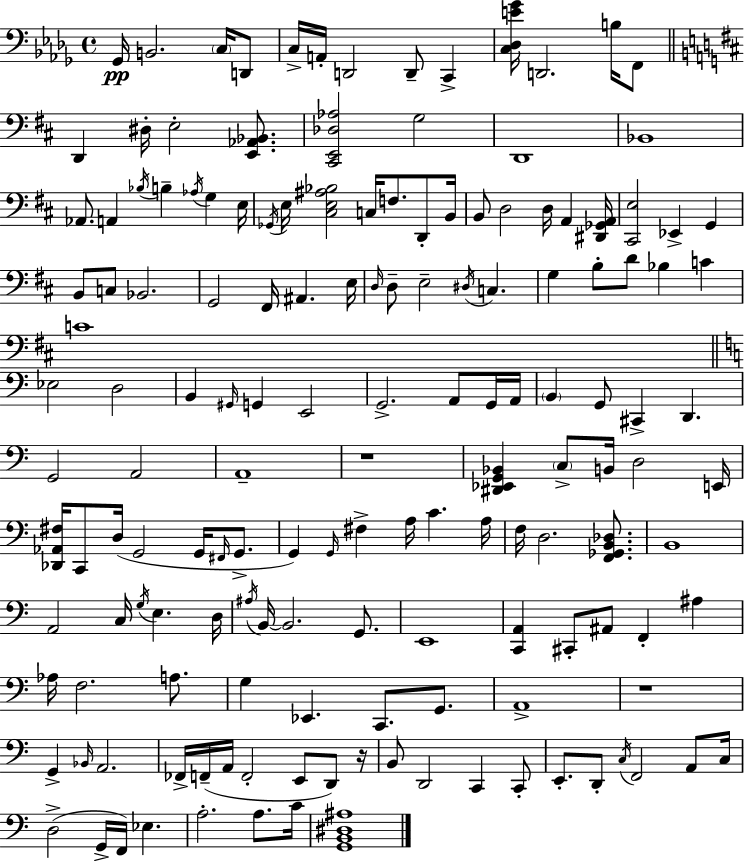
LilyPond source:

{
  \clef bass
  \time 4/4
  \defaultTimeSignature
  \key bes \minor
  ges,16\pp b,2. \parenthesize c16 d,8 | c16-> a,16-. d,2 d,8-- c,4-> | <c des e' ges'>16 d,2. b16 f,8 | \bar "||" \break \key b \minor d,4 dis16-. e2-. <e, aes, bes,>8. | <cis, e, des aes>2 g2 | d,1 | bes,1 | \break aes,8. a,4 \acciaccatura { bes16 } b4-- \acciaccatura { aes16 } g4 e16 | \acciaccatura { ges,16 } e16 <cis e ais bes>2 c16 f8. d,8-. b,16 | b,8 d2 d16 a,4 <dis, ges, a,>16 | <cis, e>2 ees,4-> g,4 | \break b,8 c8 bes,2. | g,2 fis,16 ais,4. e16 | \grace { d16 } d8-- e2-- \acciaccatura { dis16 } c4. | g4 b8-. d'8 bes4 c'4 | \break c'1 | \bar "||" \break \key c \major ees2 d2 | b,4 \grace { gis,16 } g,4 e,2 | g,2.-> a,8 g,16 a,16 | \parenthesize b,4 g,8 cis,4-> d,4. | \break g,2 a,2 | a,1-- | r1 | <dis, ees, g, bes,>4 \parenthesize c8-> b,16 d2 e,16 | \break <des, aes, fis>16 c,8 d16( g,2 g,16 \grace { fis,16 } g,8.-> | g,4) \grace { g,16 } fis4-> a16 c'4. a16 | f16 d2. <f, ges, b, des>8. | b,1 | \break a,2 c16 \acciaccatura { g16 } e4. d16 | \acciaccatura { ais16 } b,16~ b,2. g,8. | e,1 | <c, a,>4 cis,8-. ais,8 f,4-. ais4 | \break aes16 f2. a8. | g4 ees,4. c,8. g,8. | a,1-> | r1 | \break g,4-> \grace { bes,16 } a,2. | fes,16-> f,16--( a,16 f,2-. e,8 d,8) r16 | b,8 d,2 c,4 c,8-. | e,8.-. d,8-. \acciaccatura { c16 } f,2 a,8 c16 | \break d2->( g,16-> f,16) ees4. | a2.-. a8. c'16 | <g, b, dis ais>1 | \bar "|."
}